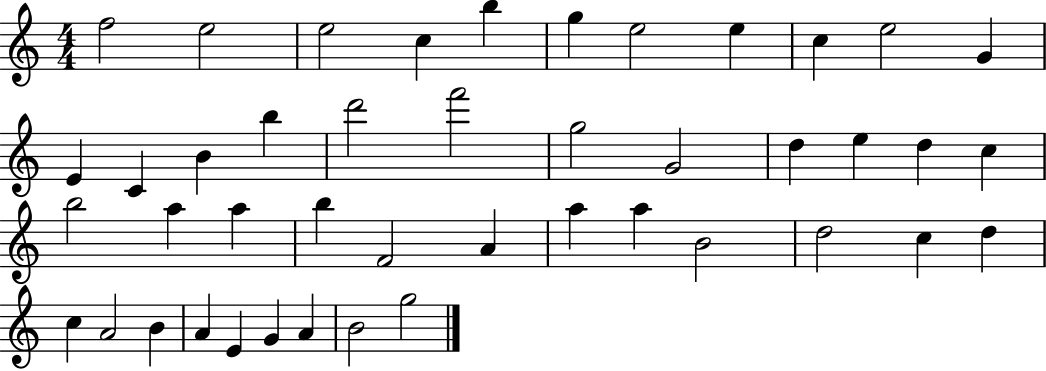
{
  \clef treble
  \numericTimeSignature
  \time 4/4
  \key c \major
  f''2 e''2 | e''2 c''4 b''4 | g''4 e''2 e''4 | c''4 e''2 g'4 | \break e'4 c'4 b'4 b''4 | d'''2 f'''2 | g''2 g'2 | d''4 e''4 d''4 c''4 | \break b''2 a''4 a''4 | b''4 f'2 a'4 | a''4 a''4 b'2 | d''2 c''4 d''4 | \break c''4 a'2 b'4 | a'4 e'4 g'4 a'4 | b'2 g''2 | \bar "|."
}